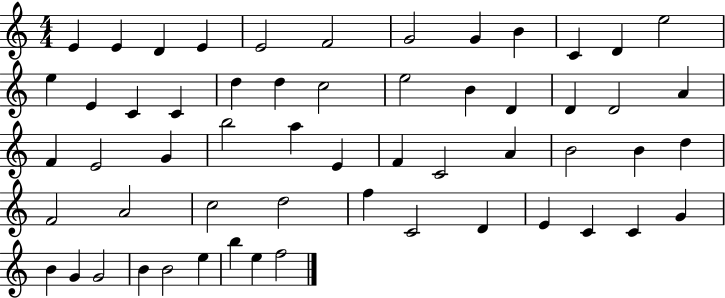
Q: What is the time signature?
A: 4/4